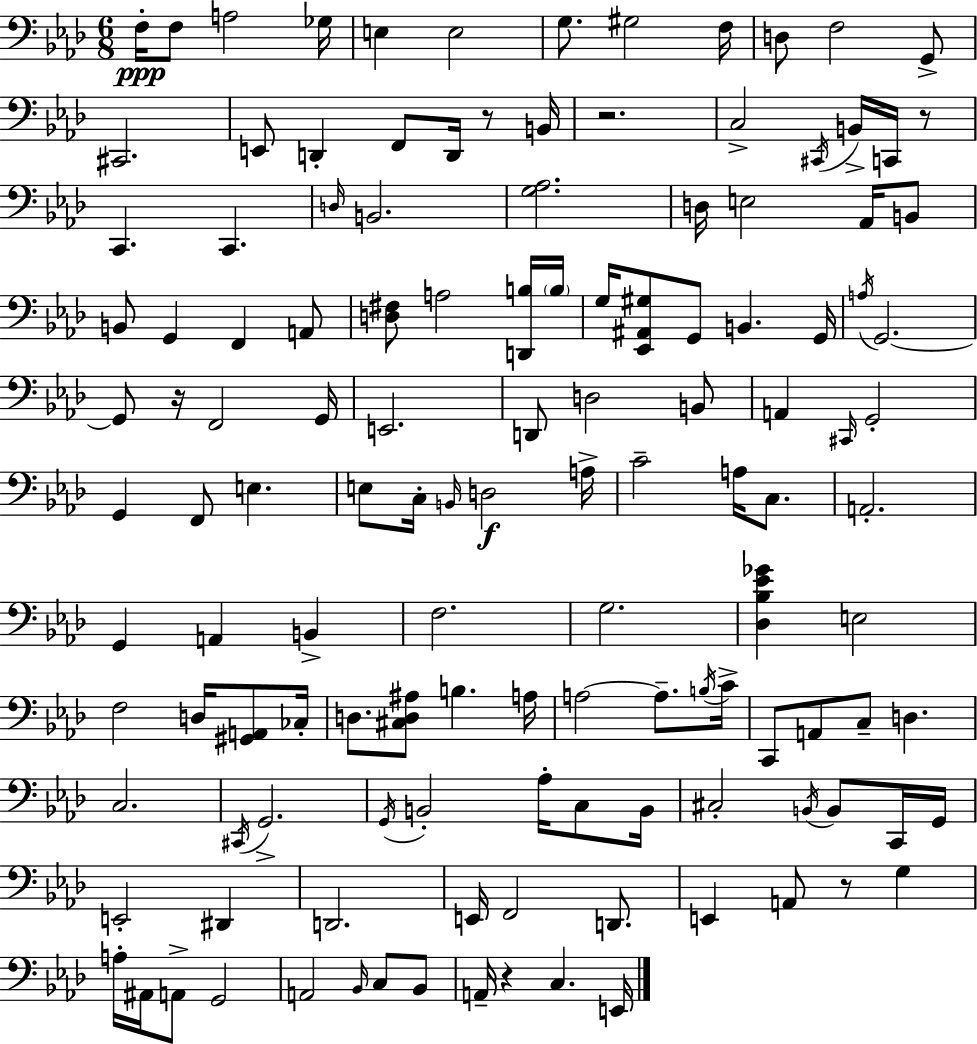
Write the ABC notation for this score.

X:1
T:
M:6/8
L:1/8
K:Fm clef=bass
!ppp!.F,/2 F, =A,4 _G,/2 | =E,2 =E,4 | G,3/2 ^G,4 F,/2 | =D, F,4 !accent!G,, |
^C,,6 | =E,, .=D,,2 F,, =D,,/2 z =B,,/2 | z6 | !accent!C,4 {/^C,,/2} !accent!=B,,/2 =C,,/2 z |
C,,3 C,,3 | {=D,/2} =B,,6 | [G,A,]6 | =D,/2 =E,4 A,,/2 =B,, |
=B,, G,,2 F,,2 =A,, | [=D,^F,] =A,4 [=D,,=B,]/2 =B,/2 | G,/2 [E,,^A,,^G,] =G,, =B,,3 =G,,/2 | {/=A,/2} G,,6- |
G,, z/2 F,,4 G,,/2 | =E,,6 | =D,, =D,4 =B,, | =A,,2 {^C,,/2} .G,,4 |
G,,2 F,, =E,3 | =E, .C,/2 {=B,,/2} !f!=D,4 !accent!=A,/2 | !tenuto!C4 =A,/2 C,3/2 | .=A,,6 |
G,,2 =A,,2 !accent!=B,,2 | F,6 | G,6 | [D,B,E_G]2 =E,4 |
F,4 =D,/2 [^G,,=A,,] ._C,/2 | =D,3/2 [^C,=D,^A,] =B,3 =A,/2 | =A,4- !tenuto!=A,3/2 {/=B,/2} !accent!C/2 | C,, =A,, !tenuto!C, =D,3 |
C,6 | {/^C,,/2} !accent!G,,6 | {/G,,/2} .=B,,4 .A,/2 C, =B,,/2 | .^C,4 {/=B,,/2} =B,, =C,,/2 G,,/2 |
.=E,,4 ^D,,2 | =D,,6 | =E,,/2 F,,4 =D,,3/2 | =E,,2 =A,, z G,2 |
.=A,/2 ^A,,/2 !accent!=A,, G,,4 | =A,,4 {B,,/2} C, B,, | !tenuto!=A,,/2 z2 C,3 =E,,/2 |]